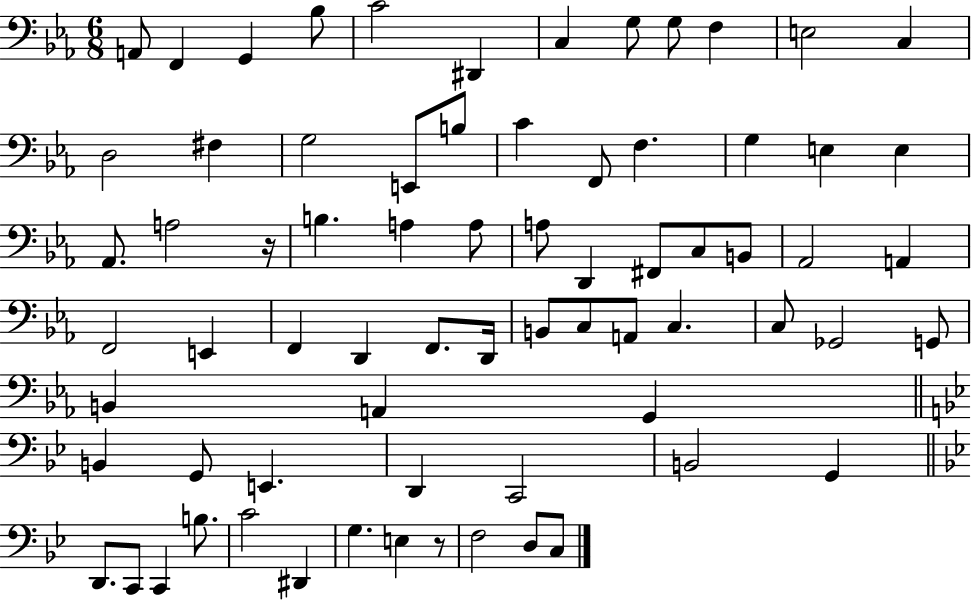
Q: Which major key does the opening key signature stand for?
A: Eb major